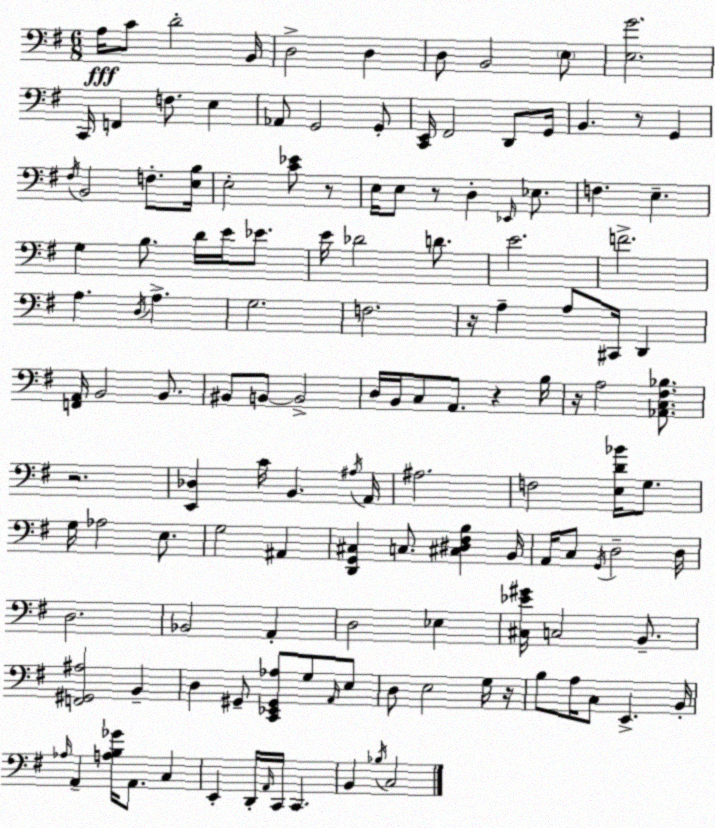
X:1
T:
M:6/8
L:1/8
K:Em clef=bass
!fff!A,/2 C .D4 B,,/2 | !accent!D,4 D,2 | D, B,,4 E, | [E,G]6 |
C,,/2 =F,,2 =F,3/2 E,2 | _A,, G,,4 .G,, | [C,,E,,]/2 F,,4 D,, G,,/2 | B,,3 z G,,2 |
{/F,/2} B,,4 .=F,3/2 [E,B,]/2 | .E,4 [C_E] z | E,/2 E, z .D,2 {_E,,/2} _E,3/2 | =F,3 !tenuto!E,3 |
G,2 B,3/2 D/2 E/2 _E3/2 | E/2 _D4 =D3/2 | E6 | !accent!=F6 |
A,3 {/D,/2} !accent!A,3 | G,6 | =F,6 | z/2 !tenuto!A,2 A, ^C,,/2 D,,2 |
[=F,,A,,]/2 B,,4 B,,3/2 | ^B,, =B,,- !accent!=B,,4 | D,/2 B,,/2 C, A,,3/2 z2 B,/2 | z/2 A,4 [_A,,C,F,_B,]3/2 |
z6 | [E,,_D,]2 C/2 B,,3 {/^A,/2} =A,,/2 | ^A,6 | =F,4 [E,D_B]/2 G,3/2 |
G,/2 _A,4 E,3/2 | G,4 ^A,,2 | [D,,G,,^C,]2 =C,3/2 [^C,^D,F,B,]2 B,,/2 | A,,/2 C, {/G,,/2} !tenuto!D,4 D,/2 |
D,6 | _B,,4 .A,,2 | D,4 _E,2 | [^C,_E^G]/2 =C,4 !tenuto!B,,3/2 |
[=F,,^G,,^A,]4 !tenuto!B,,2 | D,2 !tenuto!^G,, [C,,_E,,^G,,_A,] =G, {=A,,/2} =E, | D, E,4 G,/2 z/2 | B, A,/2 C, !accent!E,,3 .B,,/2 |
{_A,/2} !tenuto!=A,,2 [=A,B,_G]/2 =A,,3/2 C,2 | .E,,2 .D,,/2 {A,,/2} C,,/2 C,,3 | B,,2 {/_B,/2} C,4 |]